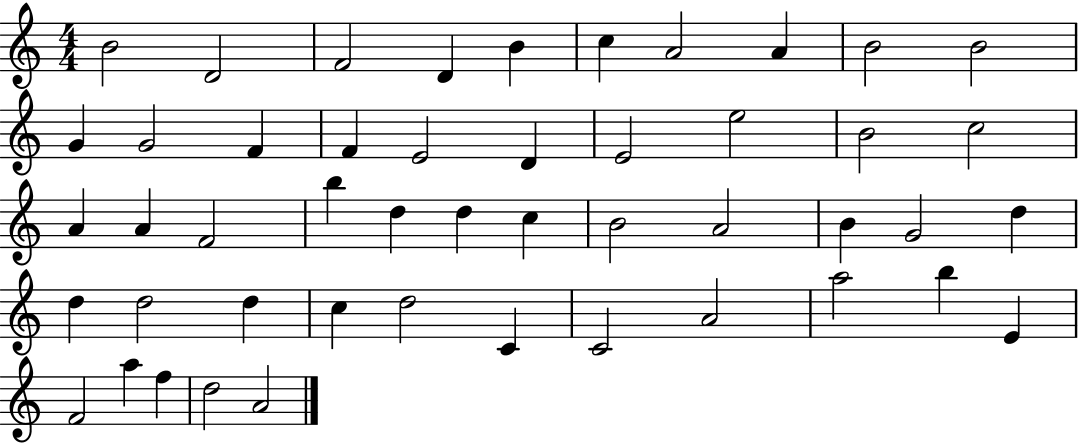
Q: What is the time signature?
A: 4/4